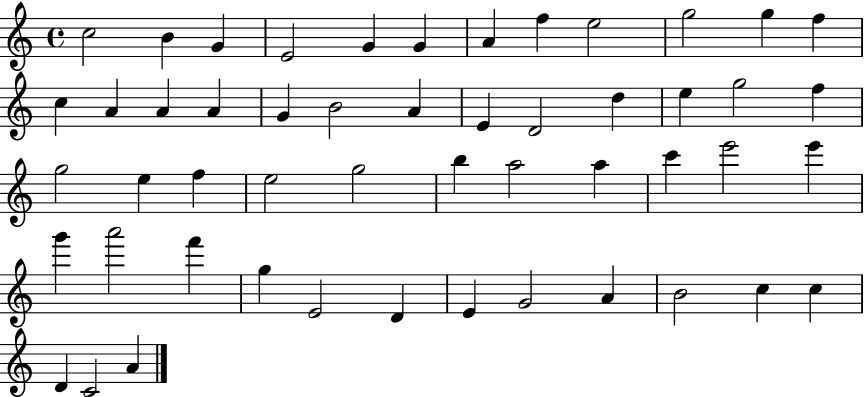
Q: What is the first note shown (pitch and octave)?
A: C5